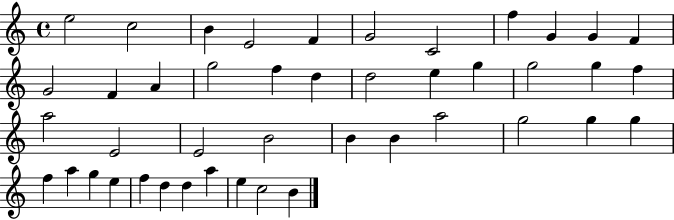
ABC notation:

X:1
T:
M:C
L:1/8
K:C
e4 c4 | B2 E4 F2 | G4 C4 | f2 G2 G2 F2 |
G4 F2 A2 | g4 f2 d2 | d4 e2 g2 | g4 g2 f2 |
a4 E4 | E4 B4 | B2 B2 a4 | g4 g2 g2 |
f2 a2 g2 e2 | f2 d2 d2 a2 | e2 c4 B2 |]